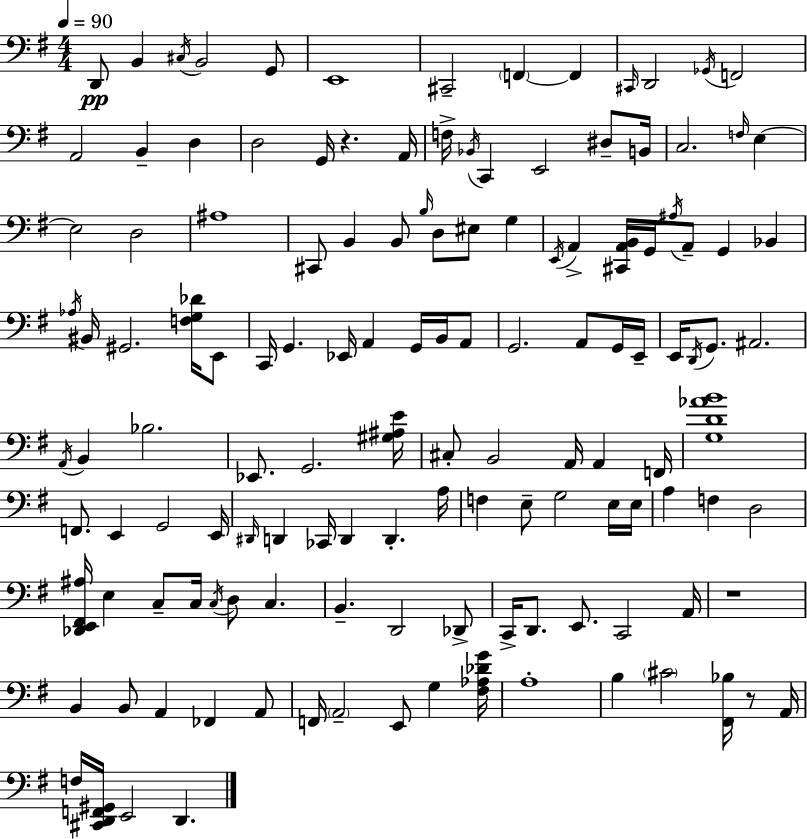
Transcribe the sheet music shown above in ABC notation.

X:1
T:
M:4/4
L:1/8
Q:1/4=90
K:Em clef=bass
!pp!D,, B,,2 {/^C,/2} B,,4 G,, | E,,8 | !tenuto!^C,,4 =F,,2- =F,,2 | {^C,,/2} D,,4 {/_G,,/2} =F,,4 |
A,,4 !tenuto!B,,2 D,2 | D,4 G,,/2 z3 A,,/2 | !accent!=F,/2 {/_B,,/2} C,,2 E,,4 !tenuto!^D, =B,,/2 | C,6 {=F,/2} E,2- |
E,4 D,4 | ^A,8 | ^C,, B,,2 B,, {B,/2} D, ^E, G,2 | {/E,,/2} !accent!A,,2 [^C,,A,,B,,]/2 G,,/2 {/^A,/2} !tenuto!=A,, G,,2 _B,,2 |
{/_A,/2} ^B,,/2 ^G,,6 [=F,=G,_D]/2 E,, | C,,/2 G,,3 _E,,/2 A,,2 G,,/2 B,,/2 A,, | G,,6 A,, G,,/2 !tenuto!E,,/2 | E,,/2 {/D,,/2} G,,3/2 ^A,,6 |
{/A,,/2} B,,2 _B,6 | _E,,3/2 G,,6 [^G,^A,=E]/2 | .^C, B,,4 A,,/2 A,,2 =F,,/2 | [G,D_AB]8 |
=F,,3/2 E,,2 G,,4 E,,/2 | {^D,,/2} =D,,2 _C,,/2 =D,,2 .=D,,3 A,/2 | =F,2 !tenuto!E, G,4 E,/2 E,/2 | A,2 =F,2 D,4 |
[_D,,E,,F,,^A,]/2 E,2 !tenuto!C, C,/2 {/C,/2} =D, C,3 | !tenuto!B,,3 D,,4 !accent!_D,, | !accent!C,,/2 D,,3/2 E,,3/2 C,,4 A,,/2 | z8 |
B,,2 B,, A,,2 _F,,2 A,, | =F,,/2 !tenuto!A,,4 E,, G,2 [^F,_A,_DG]/2 | .A,8 | B,2 ^C4 [F,,_B,]/2 z A,,/2 |
=F,/2 [^C,,D,,=F,,^G,,]/2 E,,4 D,,3 |]